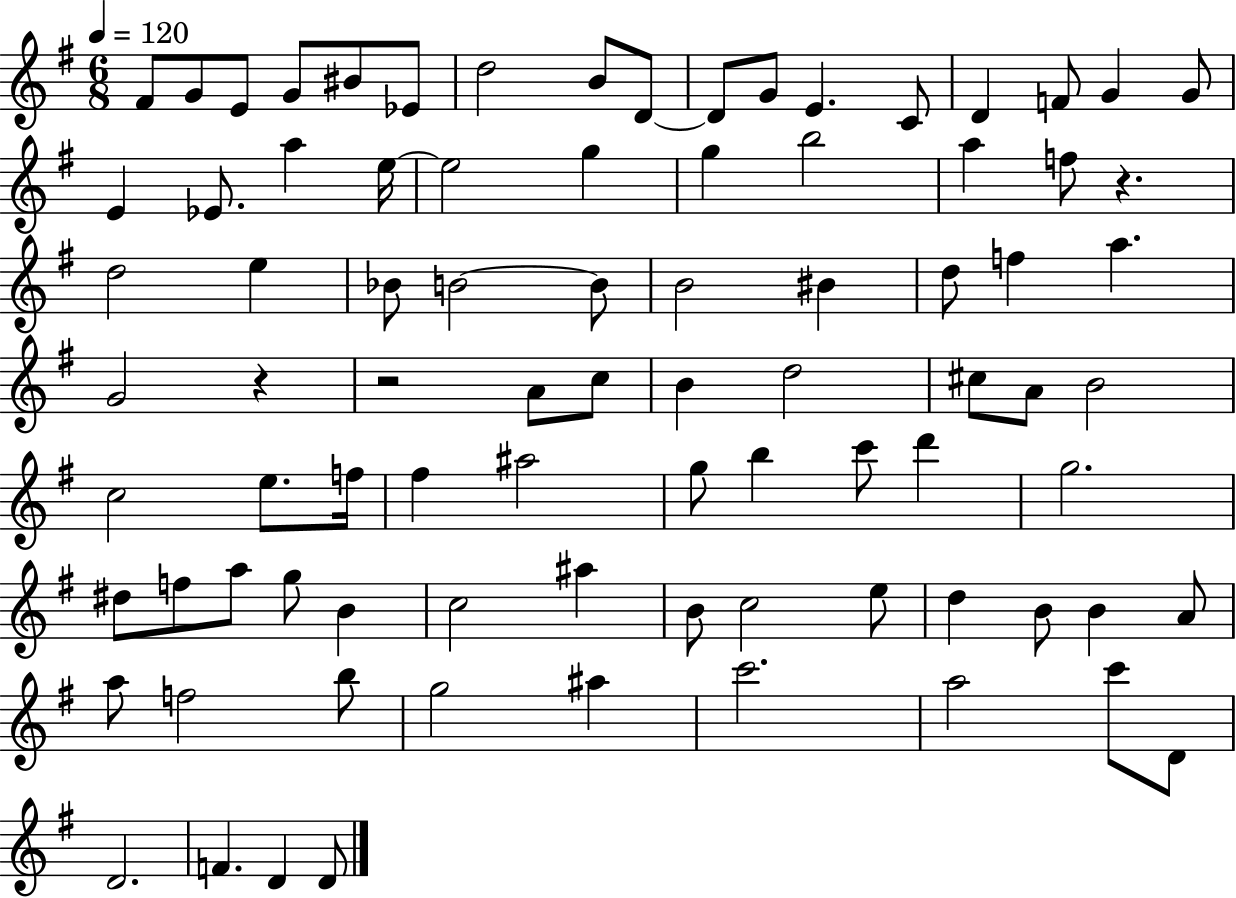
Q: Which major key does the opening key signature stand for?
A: G major